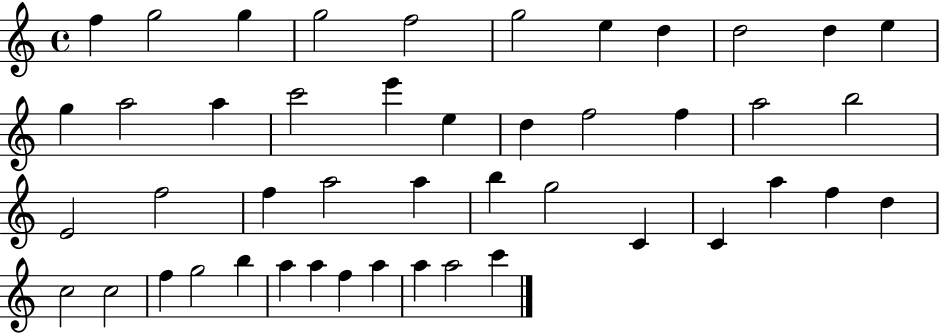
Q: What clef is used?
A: treble